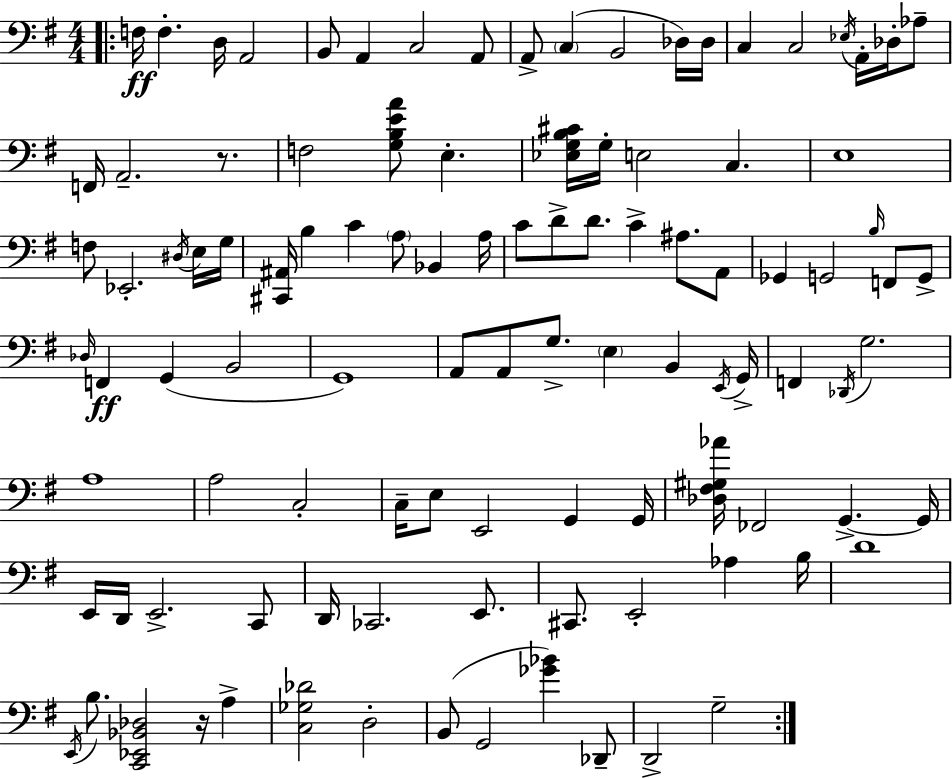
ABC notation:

X:1
T:
M:4/4
L:1/8
K:Em clef=bass
|: !ff!=F,/2 .=F,3 D,/2 A,,4 | B,, A,,2 C,4 A,, | !accent!A,, (C,2 B,,4 _D,/2) _D,/2 | C,2 C,4 {/_E,/2} .A,,/2 ._D,/2 !tenuto!_A, |
=F,,/2 !tenuto!A,,6 z3/2 | =F,4 [G,B,EA] .E,3 | [_E,G,B,^C]/2 .G,/2 =E,4 =C,3 | E,8 |
=F, ._E,,6 {/^D,/2} =E,/2 G,/2 | [^C,,^A,,]/2 B,2 =C2 =A, _B,,2 =A,/2 | C !accent!D D3/2 !accent!C2 ^A,3/2 =A,, | _G,,2 =G,,4 {B,/2} =F,, !accent!=G,, |
{_D,/2} !ff!=F,,2 (G,,2 B,,4 | G,,8) | A,, A,, !accent!G,3/2 E,2 B,,2 {/E,,/2} !accent!G,,/2 | =F,,2 {/_D,,/2} G,6 |
A,8 | A,4 .C,4 | !tenuto!C,/2 E, E,,4 G,,2 G,,/2 | [_D,F,^G,_A]/2 _F,,4 !accent!=G,,3- =G,,/2 |
E,,/2 D,,/2 !accent!E,,6 C,, | D,,/2 _C,,6 E,,3/2 | ^C,,3/2 .E,,4 _A,2 B,/2 | D8 |
{/E,,/2} B,3/2 [C,,_E,,_B,,_D,]4 z/2 !accent!A,2 | [C,_G,_D]4 .=D,4 | (B,, G,,4 [_G_B]2) !tenuto!_D,, | !accent!D,,4 !tenuto!G,4 :|